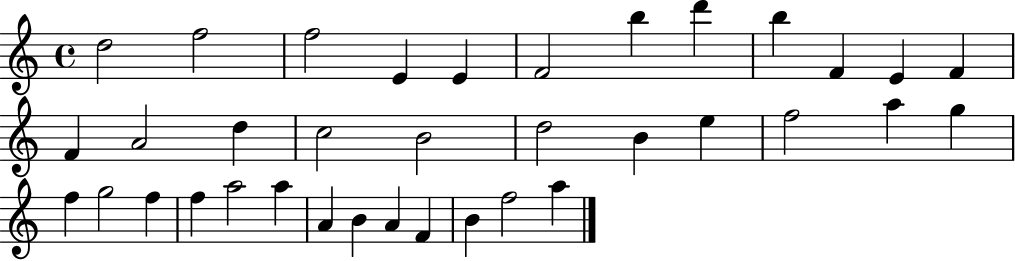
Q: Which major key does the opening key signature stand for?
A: C major